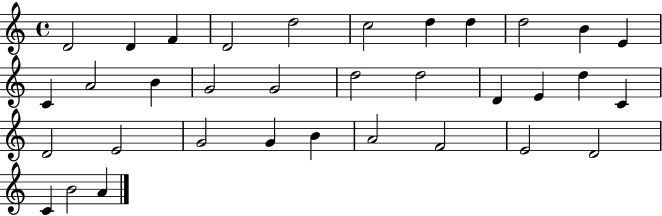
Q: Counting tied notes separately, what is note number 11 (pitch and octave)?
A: E4